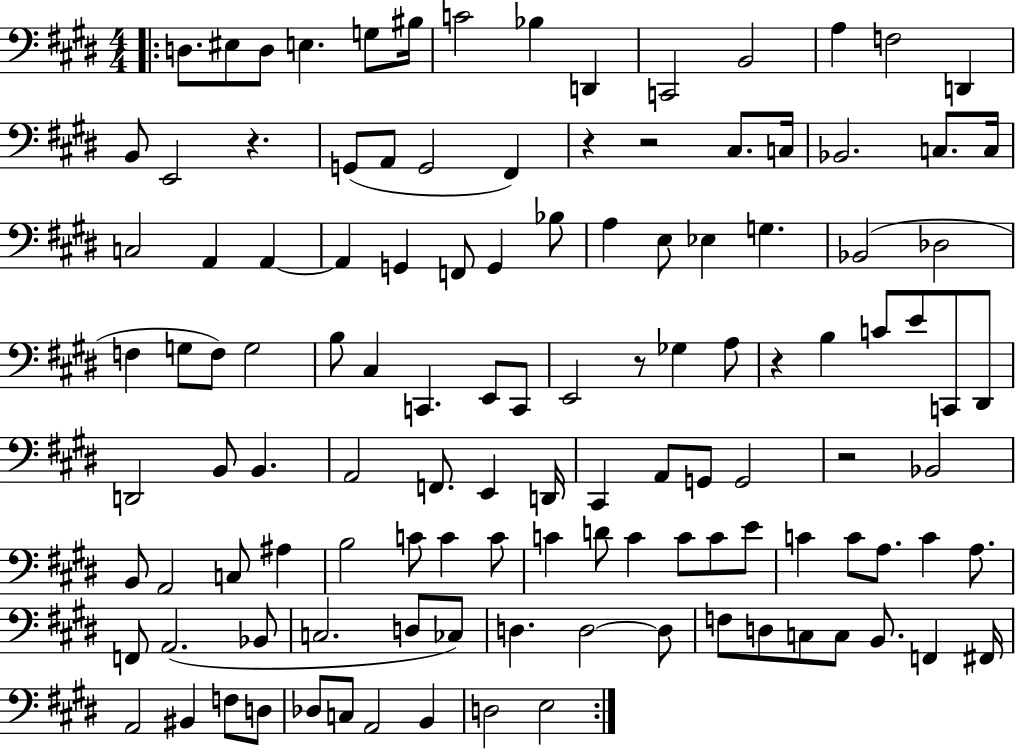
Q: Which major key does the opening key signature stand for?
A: E major